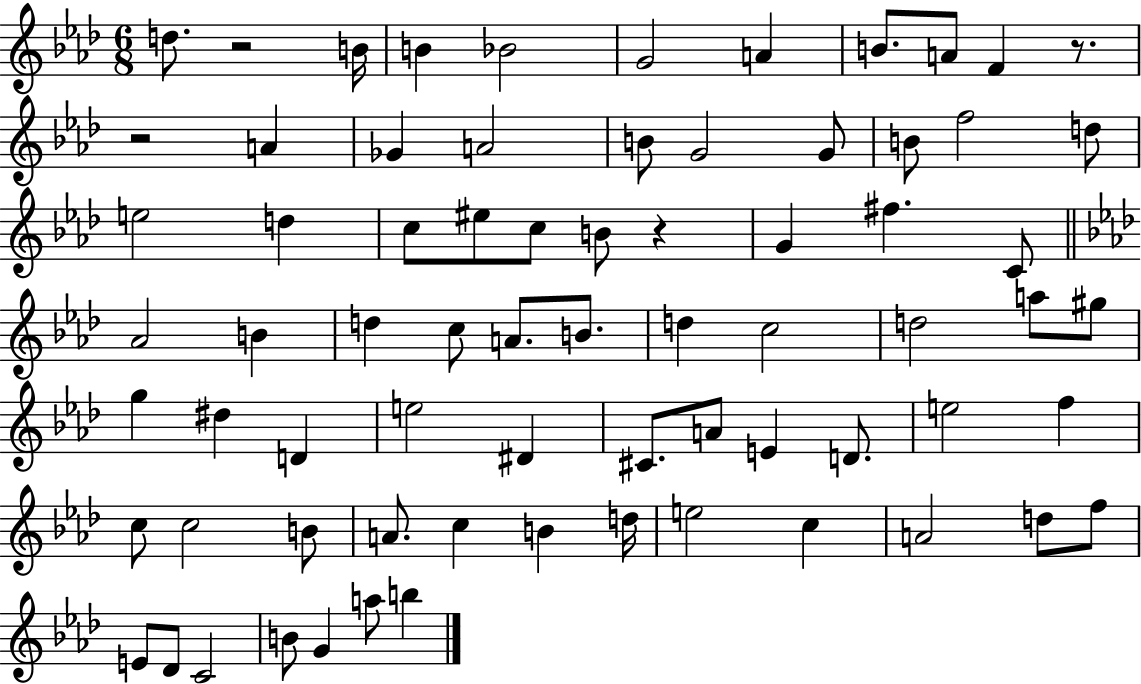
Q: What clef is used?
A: treble